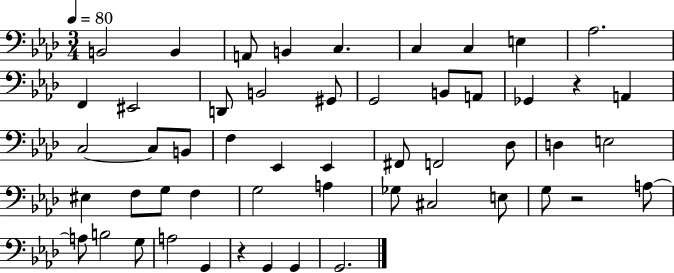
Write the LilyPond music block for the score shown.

{
  \clef bass
  \numericTimeSignature
  \time 3/4
  \key aes \major
  \tempo 4 = 80
  b,2 b,4 | a,8 b,4 c4. | c4 c4 e4 | aes2. | \break f,4 eis,2 | d,8 b,2 gis,8 | g,2 b,8 a,8 | ges,4 r4 a,4 | \break c2~ c8 b,8 | f4 ees,4 ees,4 | fis,8 f,2 des8 | d4 e2 | \break eis4 f8 g8 f4 | g2 a4 | ges8 cis2 e8 | g8 r2 a8~ | \break a8 b2 g8 | a2 g,4 | r4 g,4 g,4 | g,2. | \break \bar "|."
}